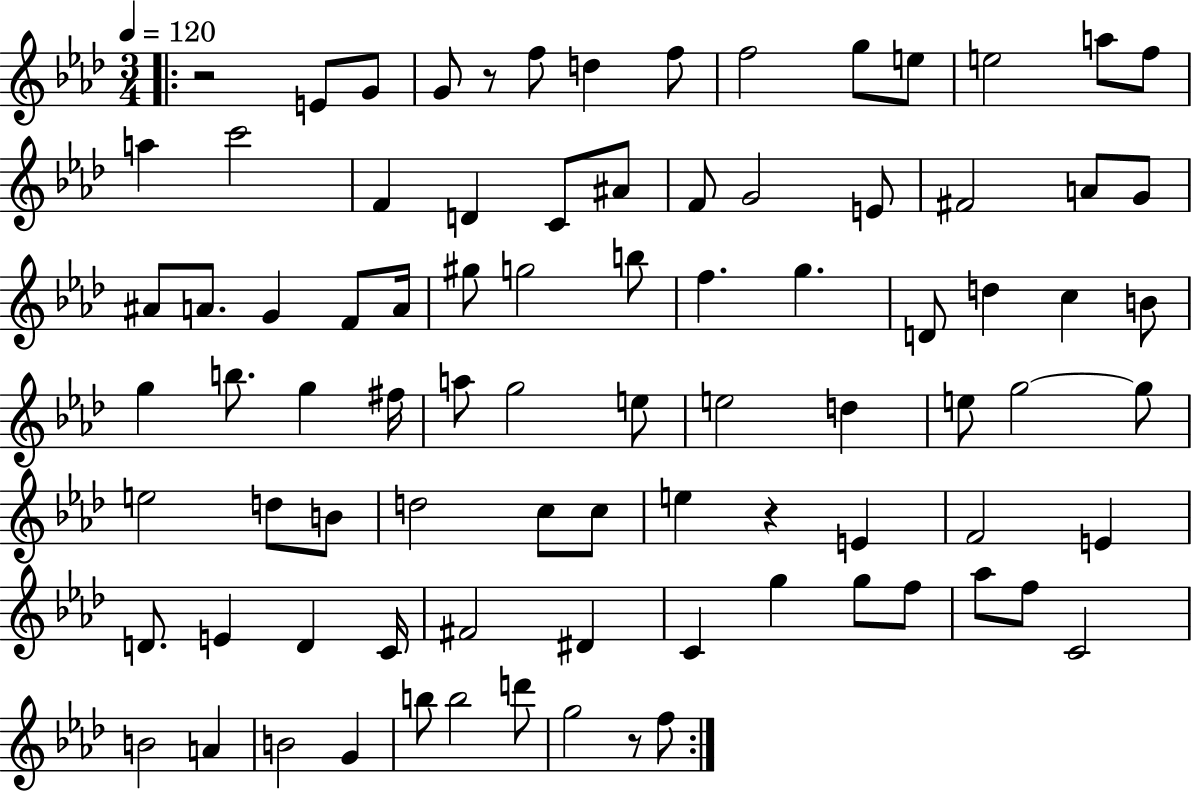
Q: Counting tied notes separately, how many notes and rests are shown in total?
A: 86